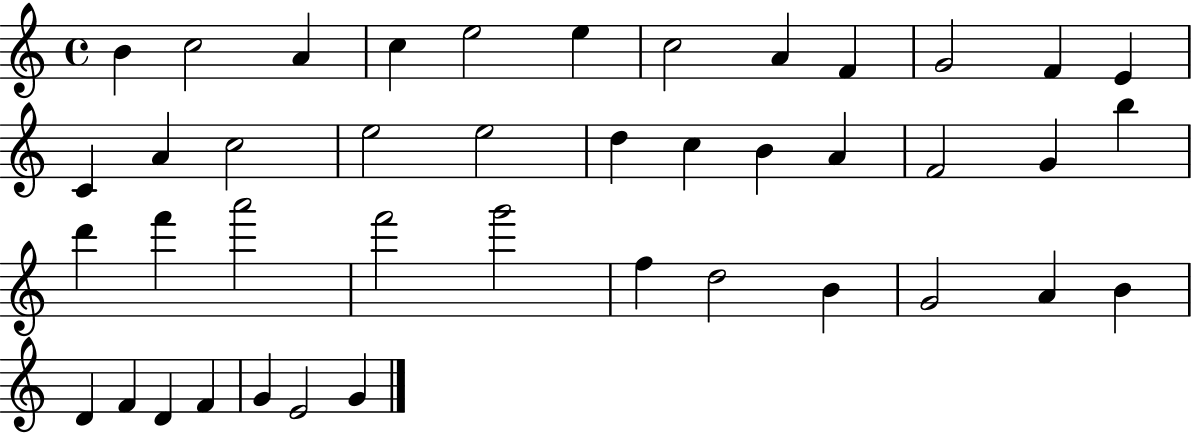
{
  \clef treble
  \time 4/4
  \defaultTimeSignature
  \key c \major
  b'4 c''2 a'4 | c''4 e''2 e''4 | c''2 a'4 f'4 | g'2 f'4 e'4 | \break c'4 a'4 c''2 | e''2 e''2 | d''4 c''4 b'4 a'4 | f'2 g'4 b''4 | \break d'''4 f'''4 a'''2 | f'''2 g'''2 | f''4 d''2 b'4 | g'2 a'4 b'4 | \break d'4 f'4 d'4 f'4 | g'4 e'2 g'4 | \bar "|."
}